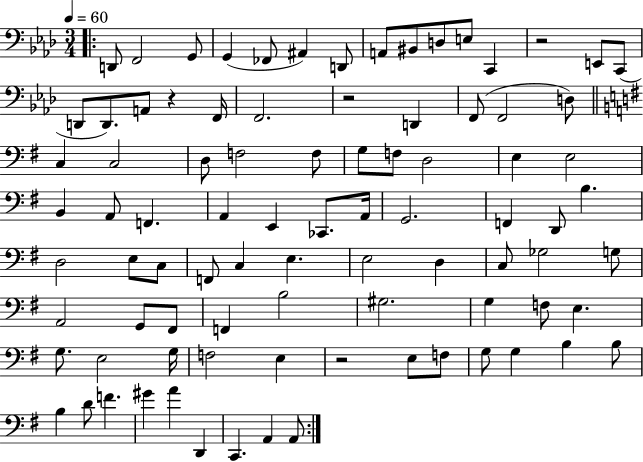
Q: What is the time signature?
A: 3/4